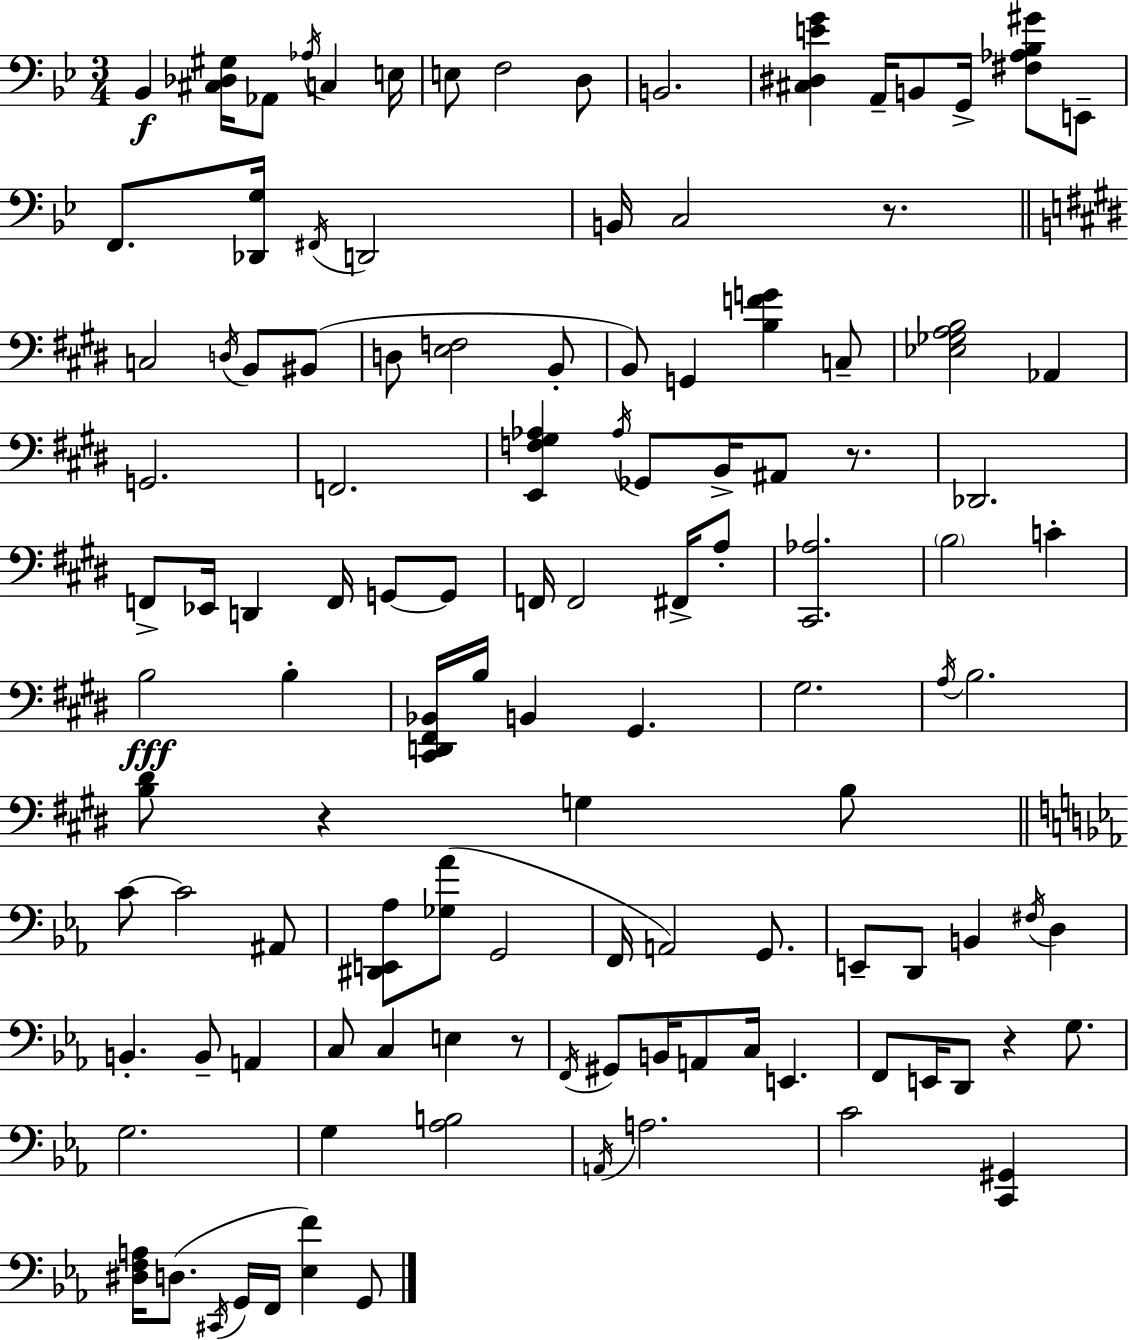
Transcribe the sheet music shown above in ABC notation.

X:1
T:
M:3/4
L:1/8
K:Gm clef=bass
!f!B,,2 [^C,_D,^G,]/2 _A,, {/_A,/2} =C,2 =E,/2 | =E, F,4 D, | =B,,6 | [^C,^D,=EG]2 !tenuto!A,,/2 =B,, !accent!G,,/2 [^F,_A,_B,^G] !tenuto!=E,, |
F,,3/2 [_D,,G,]/2 {/^F,,/2} =D,,4 | =B,,/2 C,4 z3/2 ||
K:E clef=bass
=C,4 {/=D,/2} B,, (^B,, | =D, [E,=F,]4 .B,, | B,,) =G,,2 [B,=F=G]2 !tenuto!=C, | [_E,_G,A,B,]4 _A,,2 |
=G,,6 | =F,,6 | [E,,=F,G,_A,]2 {/_A,/2} _G,, !accent!B,,/2 ^A,, z3/2 | _D,,6 |
!accent!=F,, _E,,/2 =D,,2 =F,,/2 =G,,- =G,, | =F,,/2 =F,,4 !accent!^F,,/2 .A, | [C,,_A,]6 | B,4 .=C2 |
!fff!B,4 .B,2 | [C,,=D,,F,,_B,,]/2 =B,/2 =B,,2 G,,3 | G,6 | {/A,/2} B,6 |
[B,D] z2 =G,2 B, ||
K:Eb clef=bass
C- C4 ^A,, | [^D,,=E,,A,] ([_G,A] =G,,4 | F,,/2 =A,,4) G,,3/2 | !tenuto!=E,, D,, =B,,2 {/^F,/2} D,2 |
.=B,,3 !tenuto!=B,, =A,,2 | C, C,2 =E,2 z | {/F,,/2} ^G,, =B,,/2 =A,, C,/2 =E,,3 | F,, =E,,/2 D,, z2 G,3/2 |
G,6 | G,2 [A,=B,]4 | {/=A,,/2} =A,6 | C4 [C,,^G,,]2 |
[^D,F,=A,]/2 (=D,3/2 {/^C,,/2} G,,/2 F,,/2 [E,F]2) G,, |]